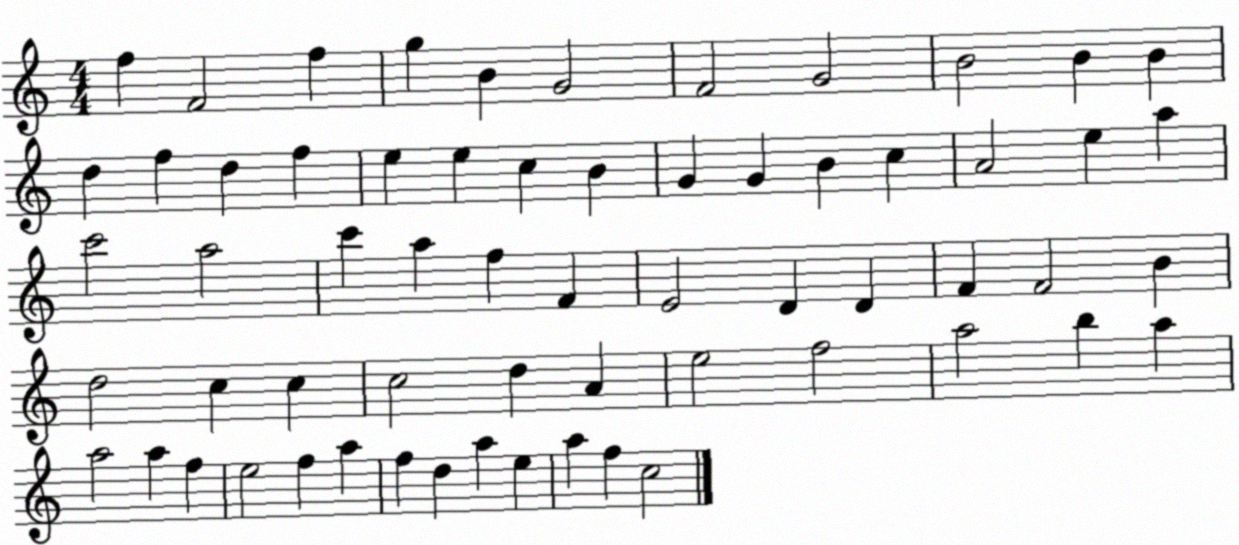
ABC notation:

X:1
T:
M:4/4
L:1/8
K:C
f2 F4 f2 | g2 B2 G4 | F4 G4 | B4 B2 B2 |
d2 f2 d2 f2 | e2 e2 c2 B2 | G2 G2 B2 c2 | A4 e2 a2 |
c'4 a4 | c'2 a2 f2 F2 | E4 D2 D2 | F2 F4 B2 |
d4 c2 c2 | c4 d2 A2 | e4 f4 | a4 b2 a2 |
a4 a2 f2 | e4 f2 a2 | f2 d2 a2 e2 | a2 f2 c4 |]